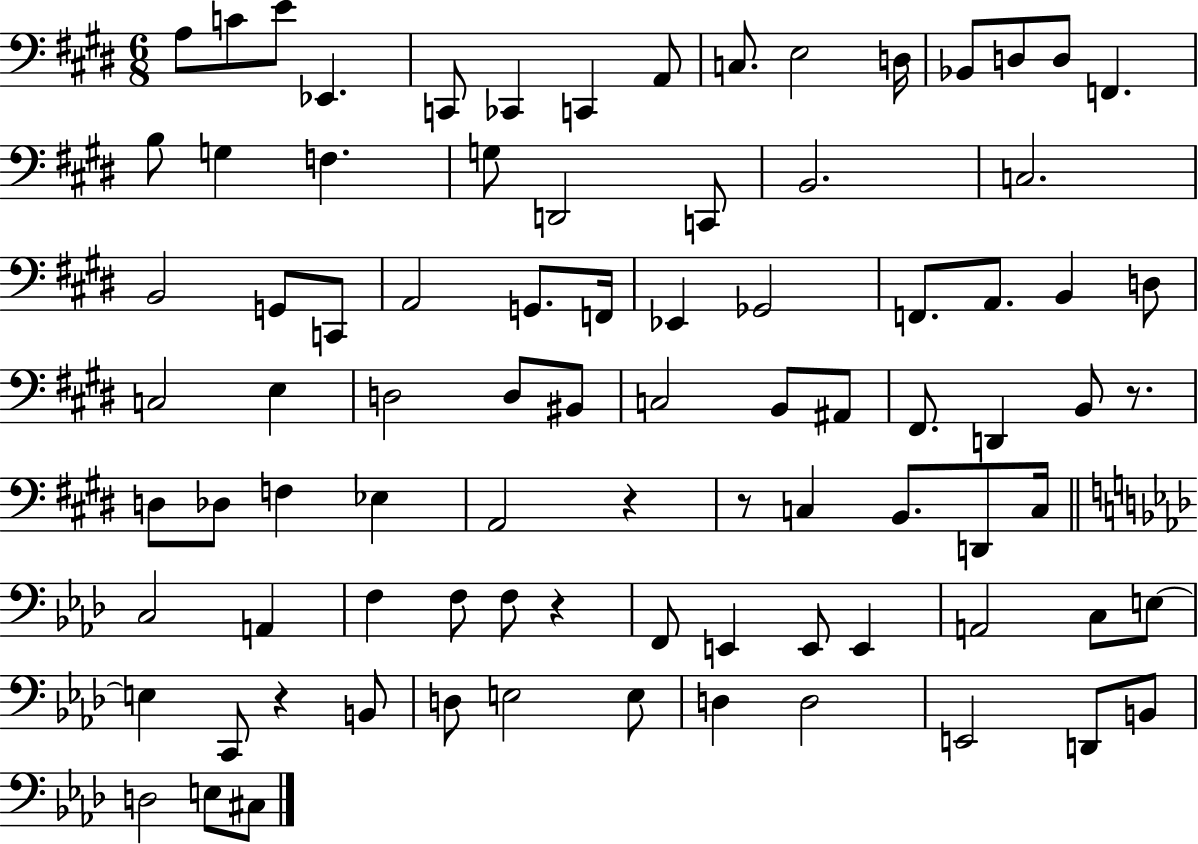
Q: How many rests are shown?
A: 5